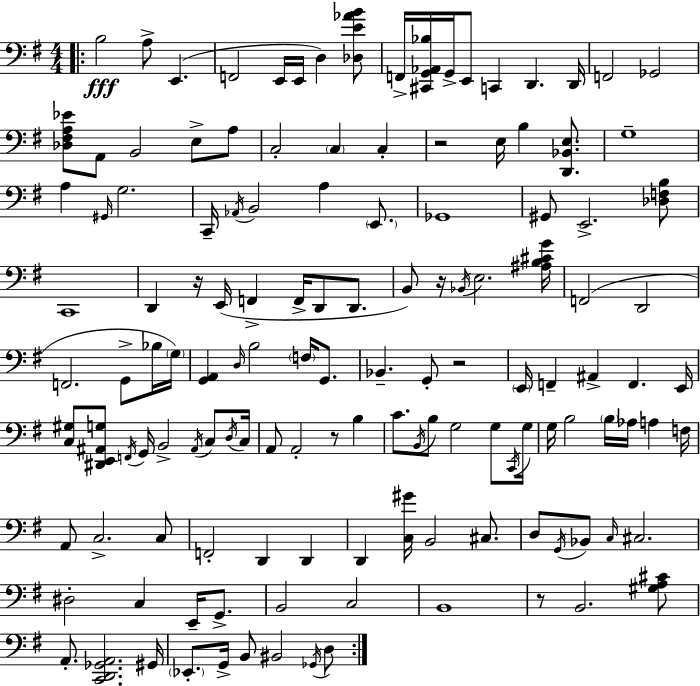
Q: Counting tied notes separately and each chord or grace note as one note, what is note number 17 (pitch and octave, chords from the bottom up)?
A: Gb2